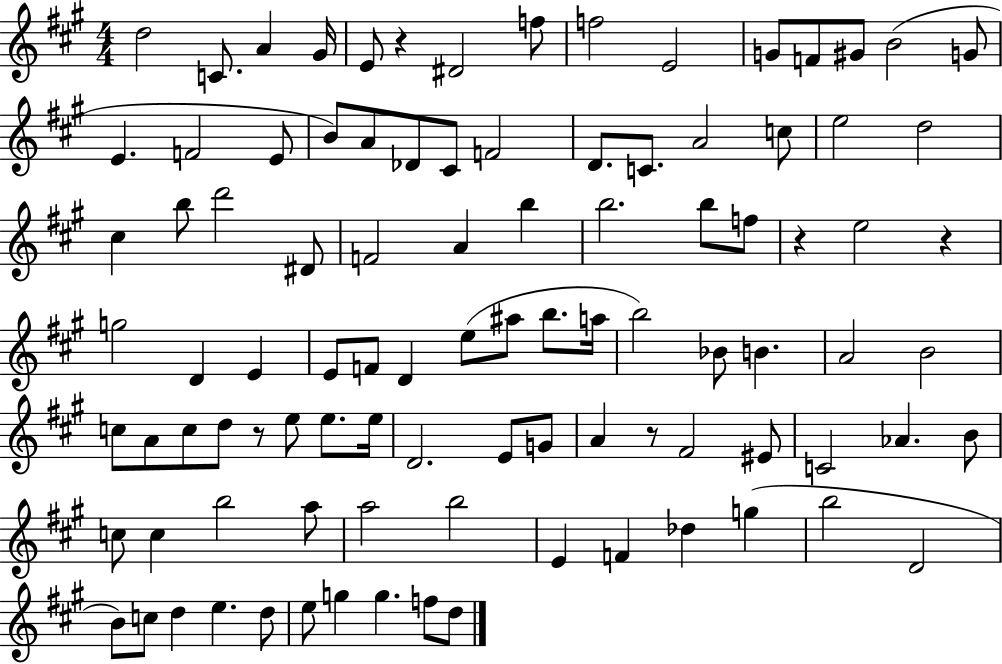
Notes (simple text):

D5/h C4/e. A4/q G#4/s E4/e R/q D#4/h F5/e F5/h E4/h G4/e F4/e G#4/e B4/h G4/e E4/q. F4/h E4/e B4/e A4/e Db4/e C#4/e F4/h D4/e. C4/e. A4/h C5/e E5/h D5/h C#5/q B5/e D6/h D#4/e F4/h A4/q B5/q B5/h. B5/e F5/e R/q E5/h R/q G5/h D4/q E4/q E4/e F4/e D4/q E5/e A#5/e B5/e. A5/s B5/h Bb4/e B4/q. A4/h B4/h C5/e A4/e C5/e D5/e R/e E5/e E5/e. E5/s D4/h. E4/e G4/e A4/q R/e F#4/h E#4/e C4/h Ab4/q. B4/e C5/e C5/q B5/h A5/e A5/h B5/h E4/q F4/q Db5/q G5/q B5/h D4/h B4/e C5/e D5/q E5/q. D5/e E5/e G5/q G5/q. F5/e D5/e